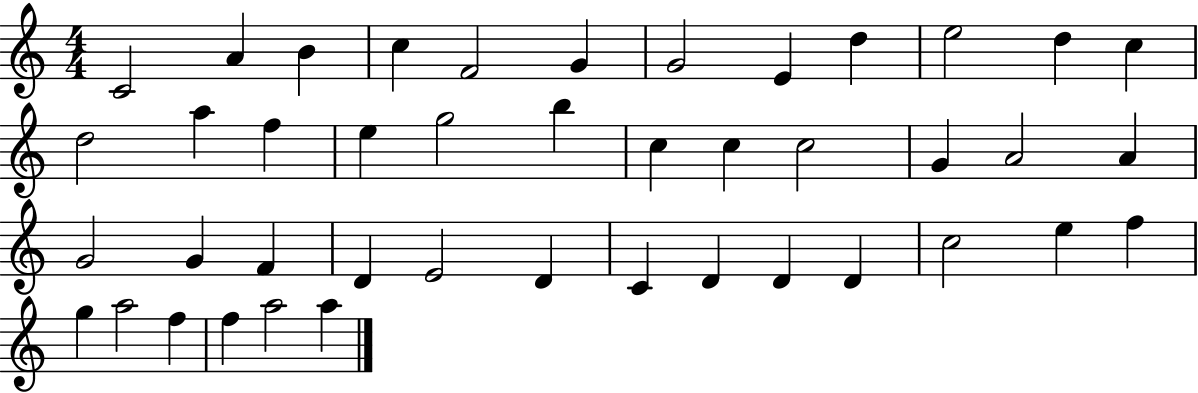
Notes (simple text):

C4/h A4/q B4/q C5/q F4/h G4/q G4/h E4/q D5/q E5/h D5/q C5/q D5/h A5/q F5/q E5/q G5/h B5/q C5/q C5/q C5/h G4/q A4/h A4/q G4/h G4/q F4/q D4/q E4/h D4/q C4/q D4/q D4/q D4/q C5/h E5/q F5/q G5/q A5/h F5/q F5/q A5/h A5/q